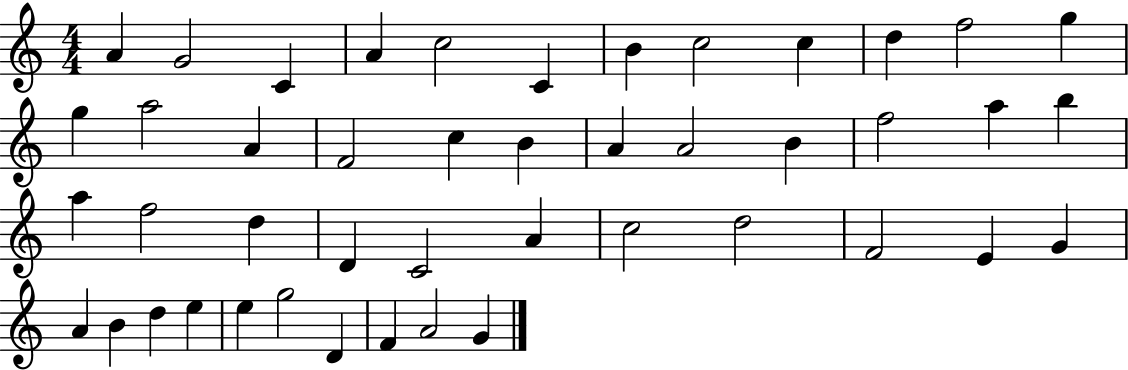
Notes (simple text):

A4/q G4/h C4/q A4/q C5/h C4/q B4/q C5/h C5/q D5/q F5/h G5/q G5/q A5/h A4/q F4/h C5/q B4/q A4/q A4/h B4/q F5/h A5/q B5/q A5/q F5/h D5/q D4/q C4/h A4/q C5/h D5/h F4/h E4/q G4/q A4/q B4/q D5/q E5/q E5/q G5/h D4/q F4/q A4/h G4/q